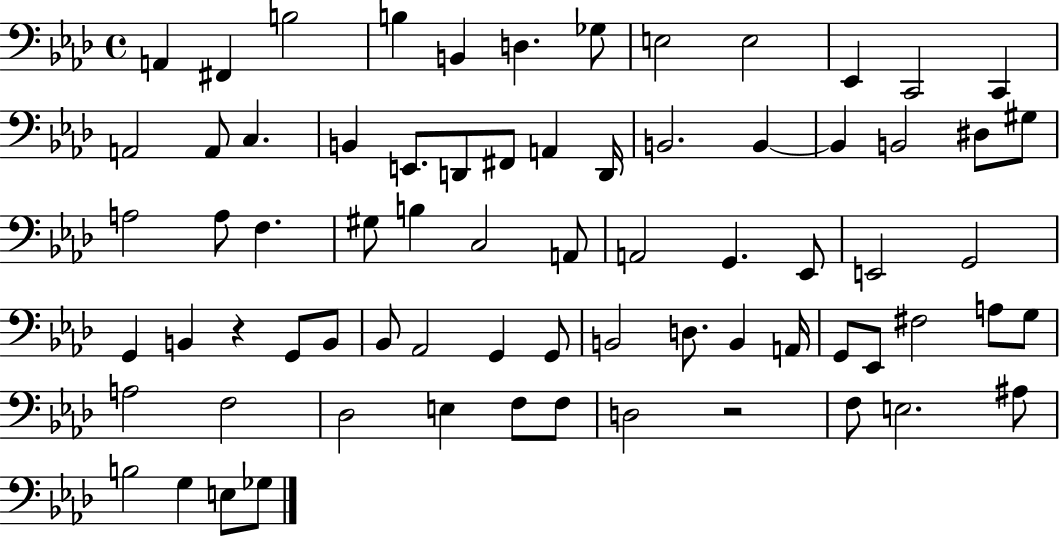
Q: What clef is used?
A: bass